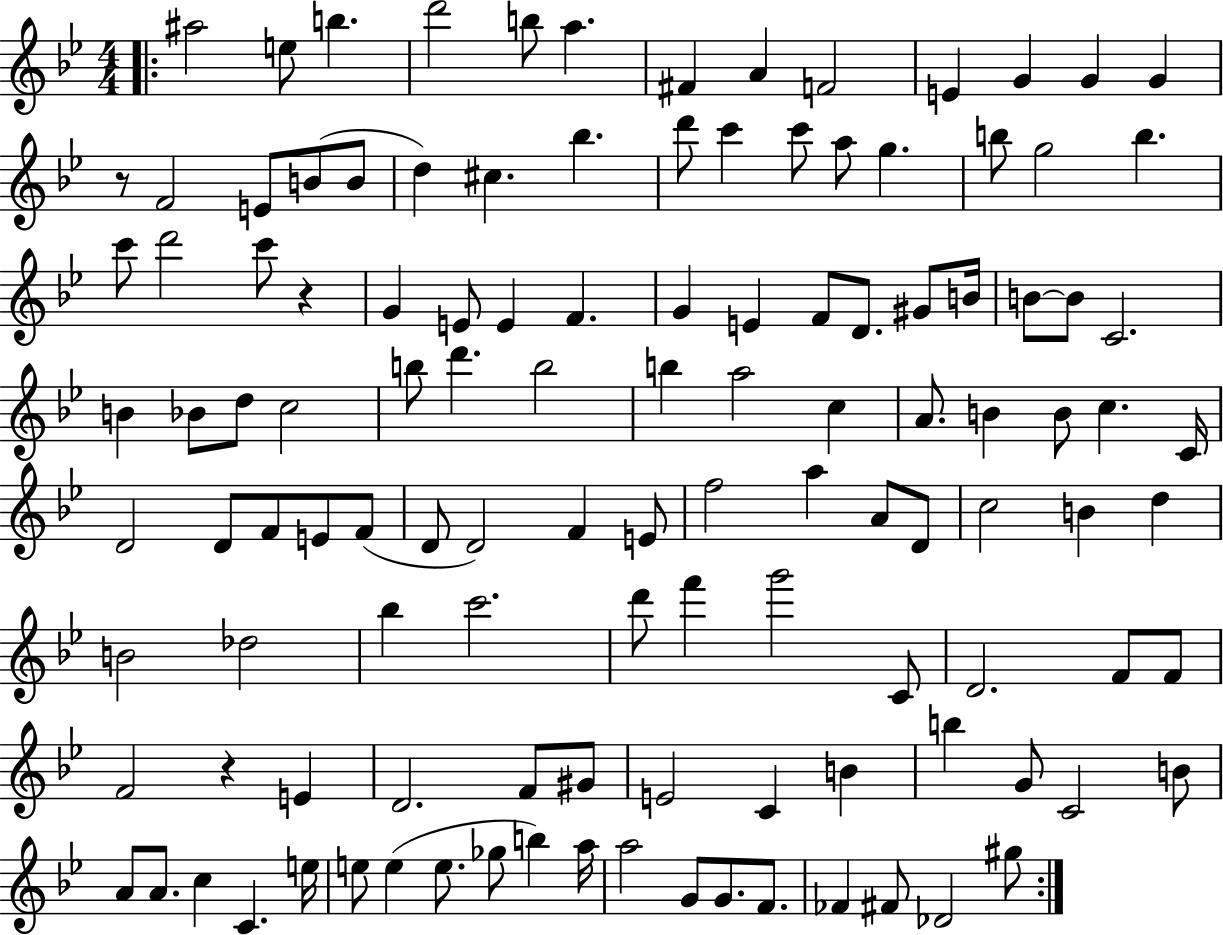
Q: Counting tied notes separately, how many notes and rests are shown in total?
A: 120